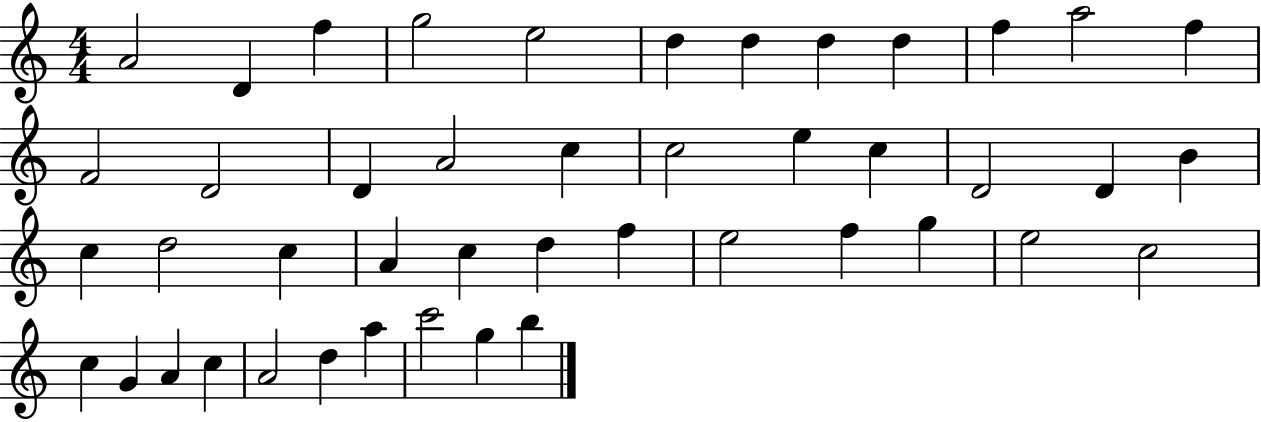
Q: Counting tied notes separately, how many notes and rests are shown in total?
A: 45